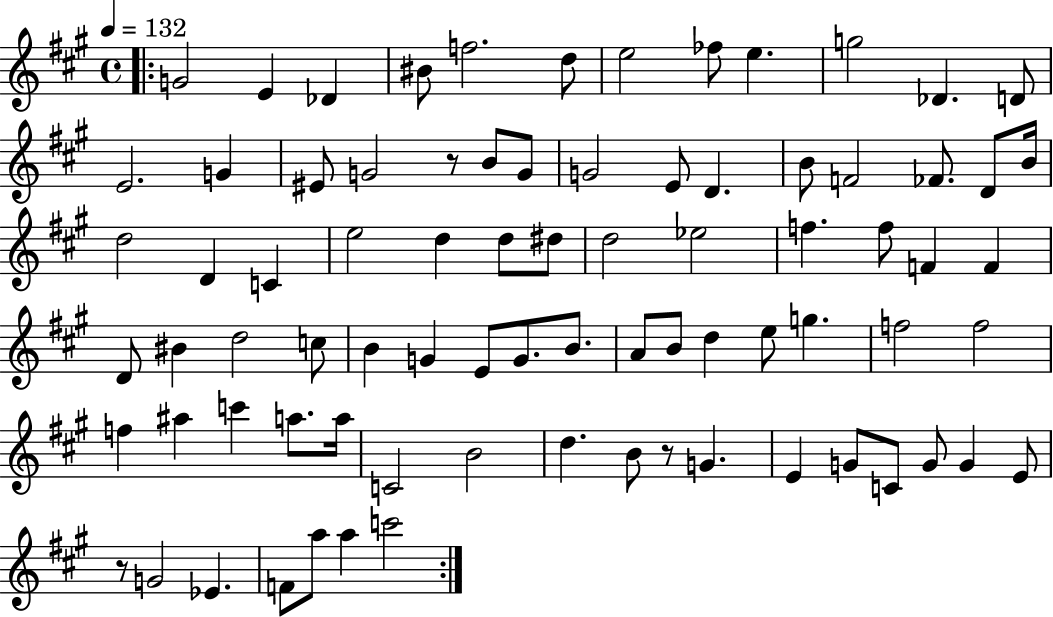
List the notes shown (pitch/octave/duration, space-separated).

G4/h E4/q Db4/q B#4/e F5/h. D5/e E5/h Fb5/e E5/q. G5/h Db4/q. D4/e E4/h. G4/q E#4/e G4/h R/e B4/e G4/e G4/h E4/e D4/q. B4/e F4/h Fb4/e. D4/e B4/s D5/h D4/q C4/q E5/h D5/q D5/e D#5/e D5/h Eb5/h F5/q. F5/e F4/q F4/q D4/e B#4/q D5/h C5/e B4/q G4/q E4/e G4/e. B4/e. A4/e B4/e D5/q E5/e G5/q. F5/h F5/h F5/q A#5/q C6/q A5/e. A5/s C4/h B4/h D5/q. B4/e R/e G4/q. E4/q G4/e C4/e G4/e G4/q E4/e R/e G4/h Eb4/q. F4/e A5/e A5/q C6/h